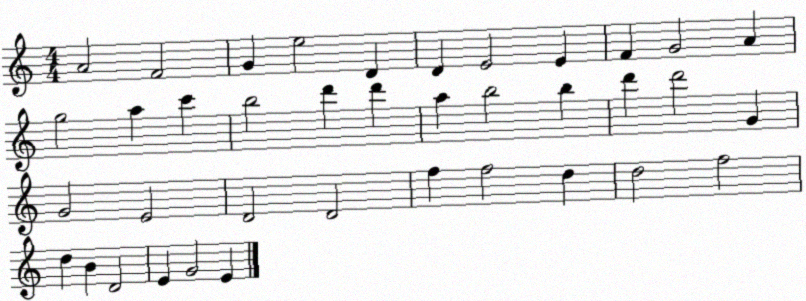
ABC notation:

X:1
T:
M:4/4
L:1/8
K:C
A4 F4 | G2 e4 D2 | D2 E4 E2 | F2 G4 A2 |
g4 a2 c'2 | b4 d'2 d'2 | a2 b4 b2 | d'2 d'4 G2 |
G4 E4 | D4 D4 | f2 f4 d2 | d4 f4 |
d2 B2 D4 | E2 G4 E2 |]